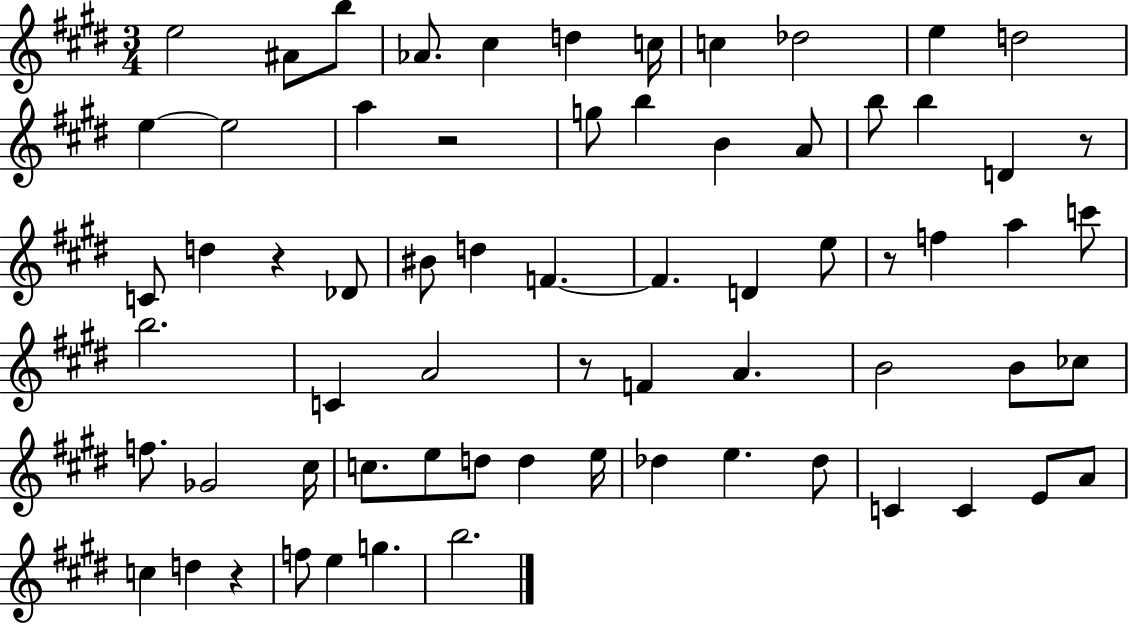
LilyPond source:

{
  \clef treble
  \numericTimeSignature
  \time 3/4
  \key e \major
  e''2 ais'8 b''8 | aes'8. cis''4 d''4 c''16 | c''4 des''2 | e''4 d''2 | \break e''4~ e''2 | a''4 r2 | g''8 b''4 b'4 a'8 | b''8 b''4 d'4 r8 | \break c'8 d''4 r4 des'8 | bis'8 d''4 f'4.~ | f'4. d'4 e''8 | r8 f''4 a''4 c'''8 | \break b''2. | c'4 a'2 | r8 f'4 a'4. | b'2 b'8 ces''8 | \break f''8. ges'2 cis''16 | c''8. e''8 d''8 d''4 e''16 | des''4 e''4. des''8 | c'4 c'4 e'8 a'8 | \break c''4 d''4 r4 | f''8 e''4 g''4. | b''2. | \bar "|."
}